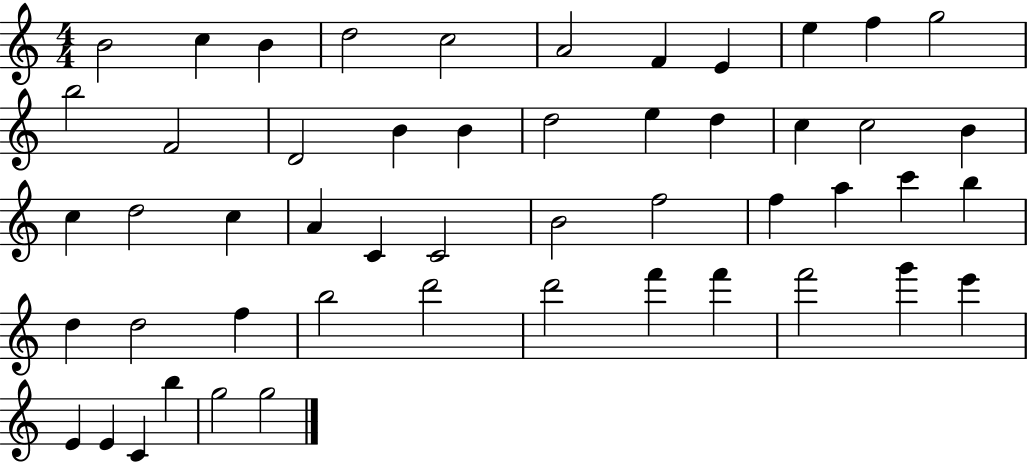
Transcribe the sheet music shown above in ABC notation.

X:1
T:
M:4/4
L:1/8
K:C
B4 c2 B2 | d4 c4 | A4 F2 E2 | e2 f2 g4 |
b4 F4 | D4 B2 B2 | d4 e2 d2 | c2 c4 B2 |
c2 d4 c2 | A2 C2 C4 | B4 f4 | f2 a2 c'2 b2 |
d2 d4 f2 | b4 d'4 | d'4 f'2 f'2 | f'4 g'2 e'2 |
E2 E2 C2 b2 | g4 g4 |]